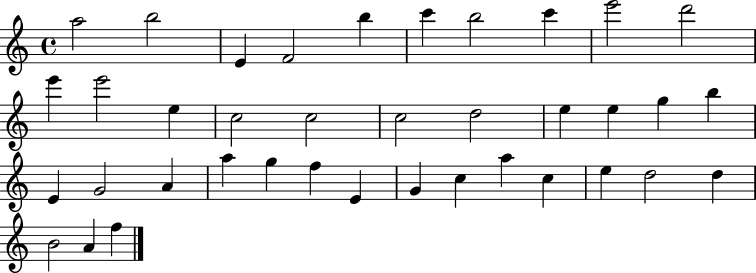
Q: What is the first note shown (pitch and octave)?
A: A5